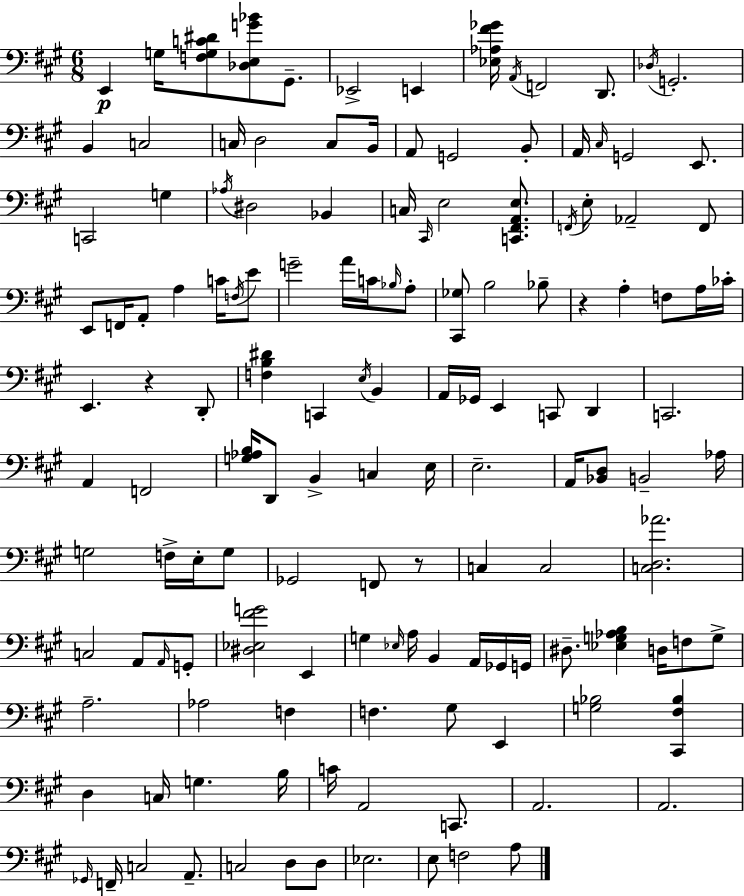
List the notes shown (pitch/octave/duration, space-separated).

E2/q G3/s [F3,G3,C4,D#4]/e [Db3,E3,G4,Bb4]/e G#2/e. Eb2/h E2/q [Eb3,Ab3,F#4,Gb4]/s {A2/s} F2/h D2/e. {Db3/s} G2/h. B2/q C3/h C3/s D3/h C3/e B2/s A2/e G2/h B2/e A2/s {C#3/s} G2/h E2/e. C2/h G3/q {Ab3/s} D#3/h Bb2/q C3/s {C#2/s} E3/h [C2,F#2,A2,E3]/e. {F2/s} E3/e Ab2/h F2/e E2/e F2/s A2/e A3/q C4/s {F3/s} E4/e G4/h A4/s C4/s {Bb3/s} A3/e [C#2,Gb3]/e B3/h Bb3/e R/q A3/q F3/e A3/s Cb4/s E2/q. R/q D2/e [F3,B3,D#4]/q C2/q {E3/s} B2/q A2/s Gb2/s E2/q C2/e D2/q C2/h. A2/q F2/h [G3,Ab3,B3]/s D2/e B2/q C3/q E3/s E3/h. A2/s [Bb2,D3]/e B2/h Ab3/s G3/h F3/s E3/s G3/e Gb2/h F2/e R/e C3/q C3/h [C3,D3,Ab4]/h. C3/h A2/e {A2/s} G2/e [D#3,Eb3,F#4,G4]/h E2/q G3/q {Eb3/s} A3/s B2/q A2/s Gb2/s G2/s D#3/e. [Eb3,G3,Ab3,B3]/q D3/s F3/e G3/e A3/h. Ab3/h F3/q F3/q. G#3/e E2/q [G3,Bb3]/h [C#2,F#3,Bb3]/q D3/q C3/s G3/q. B3/s C4/s A2/h C2/e. A2/h. A2/h. {Gb2/s} F2/s C3/h A2/e. C3/h D3/e D3/e Eb3/h. E3/e F3/h A3/e